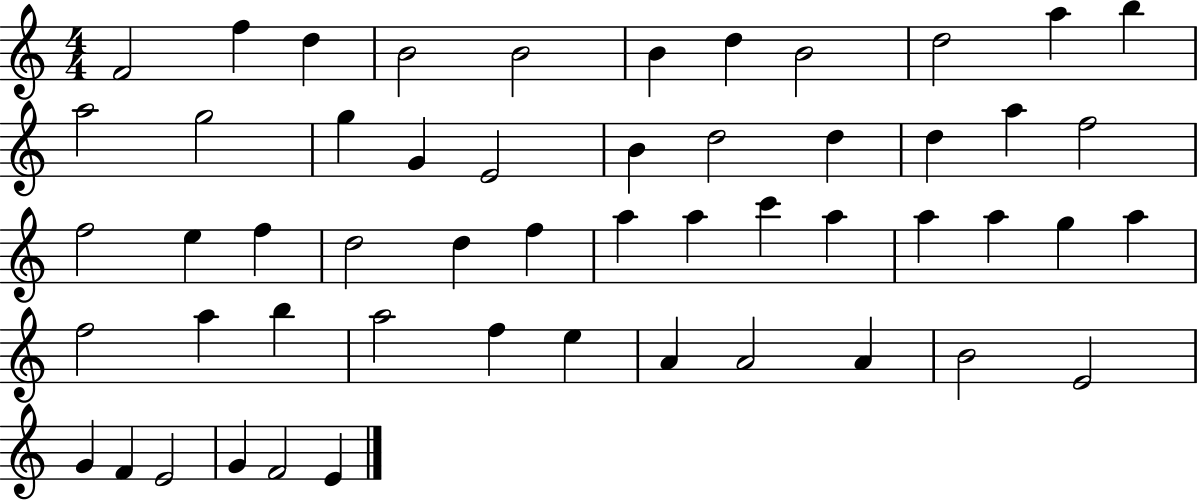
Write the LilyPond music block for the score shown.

{
  \clef treble
  \numericTimeSignature
  \time 4/4
  \key c \major
  f'2 f''4 d''4 | b'2 b'2 | b'4 d''4 b'2 | d''2 a''4 b''4 | \break a''2 g''2 | g''4 g'4 e'2 | b'4 d''2 d''4 | d''4 a''4 f''2 | \break f''2 e''4 f''4 | d''2 d''4 f''4 | a''4 a''4 c'''4 a''4 | a''4 a''4 g''4 a''4 | \break f''2 a''4 b''4 | a''2 f''4 e''4 | a'4 a'2 a'4 | b'2 e'2 | \break g'4 f'4 e'2 | g'4 f'2 e'4 | \bar "|."
}